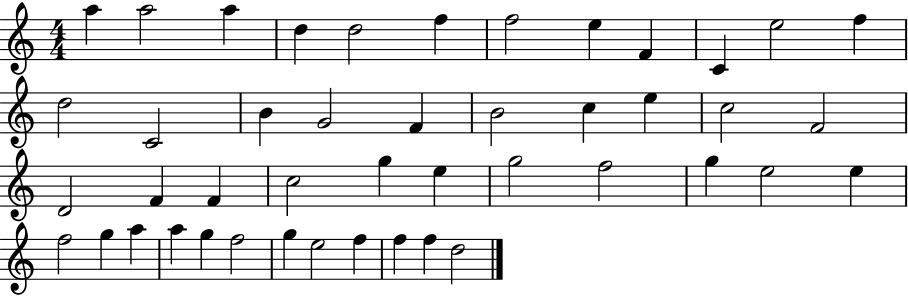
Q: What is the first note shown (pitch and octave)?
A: A5